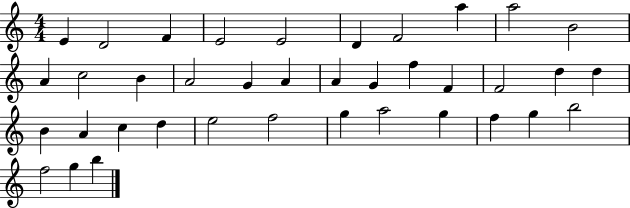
E4/q D4/h F4/q E4/h E4/h D4/q F4/h A5/q A5/h B4/h A4/q C5/h B4/q A4/h G4/q A4/q A4/q G4/q F5/q F4/q F4/h D5/q D5/q B4/q A4/q C5/q D5/q E5/h F5/h G5/q A5/h G5/q F5/q G5/q B5/h F5/h G5/q B5/q